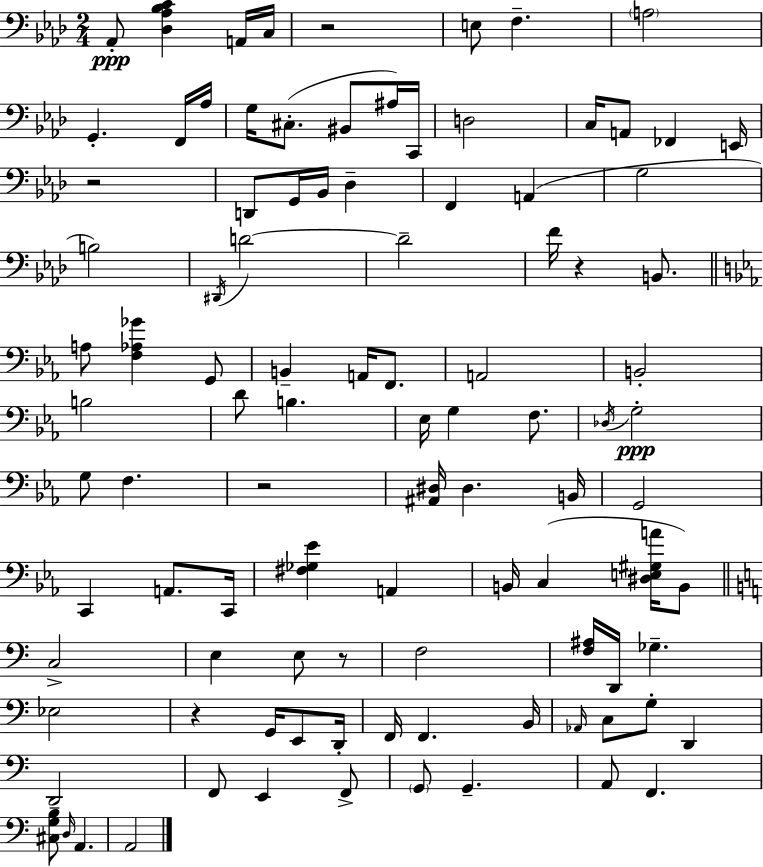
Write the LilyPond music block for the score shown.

{
  \clef bass
  \numericTimeSignature
  \time 2/4
  \key f \minor
  aes,8-.\ppp <des aes bes c'>4 a,16 c16 | r2 | e8 f4.-- | \parenthesize a2 | \break g,4.-. f,16 aes16 | g16 cis8.-.( bis,8 ais16) c,16 | d2 | c16 a,8 fes,4 e,16 | \break r2 | d,8 g,16 bes,16 des4-- | f,4 a,4( | g2 | \break b2) | \acciaccatura { dis,16 } d'2~ | d'2-- | f'16 r4 b,8. | \break \bar "||" \break \key ees \major a8 <f aes ges'>4 g,8 | b,4-- a,16 f,8. | a,2 | b,2-. | \break b2 | d'8 b4. | ees16 g4 f8. | \acciaccatura { des16 }\ppp g2-. | \break g8 f4. | r2 | <ais, dis>16 dis4. b,16 | g,2 | \break c,4 a,8. c,16 | <fis ges ees'>4 a,4 | b,16 c4( <dis e gis a'>16 b,8) | \bar "||" \break \key a \minor c2-> | e4 e8 r8 | f2 | <f ais>16 d,16 ges4.-- | \break ees2 | r4 g,16 e,8 d,16-. | f,16 f,4. b,16 | \grace { aes,16 } c8 g8-. d,4 | \break d,2-- | f,8 e,4 f,8-> | \parenthesize g,8 g,4.-- | a,8 f,4. | \break <cis g b>8 \grace { d16 } a,4. | a,2 | \bar "|."
}